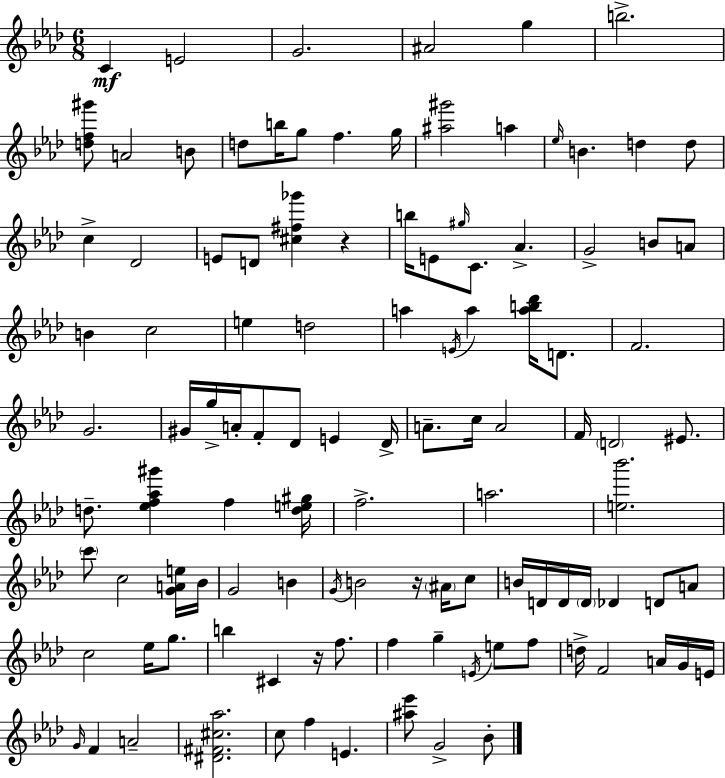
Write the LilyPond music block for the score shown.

{
  \clef treble
  \numericTimeSignature
  \time 6/8
  \key f \minor
  c'4\mf e'2 | g'2. | ais'2 g''4 | b''2.-> | \break <d'' f'' gis'''>8 a'2 b'8 | d''8 b''16 g''8 f''4. g''16 | <ais'' gis'''>2 a''4 | \grace { ees''16 } b'4. d''4 d''8 | \break c''4-> des'2 | e'8 d'8 <cis'' fis'' ges'''>4 r4 | b''16 e'8 \grace { gis''16 } c'8. aes'4.-> | g'2-> b'8 a'8 | \break b'4 c''2 | e''4 d''2 | a''4 \acciaccatura { e'16 } a''4 <a'' b'' des'''>16 d'8. | f'2. | \break g'2. | gis'16 g''16-> a'16-. f'8-. des'8 e'4 des'16-> | a'8.-- c''16 a'2 | f'16 \parenthesize d'2 eis'8. | \break d''8.-- <ees'' f'' aes'' gis'''>4 f''4 <d'' e'' gis''>16 | f''2.-> | a''2. | <e'' bes'''>2. | \break \parenthesize c'''8 c''2 <g' a' e''>16 bes'16 | g'2 b'4 | \acciaccatura { g'16 } b'2 r16 \parenthesize ais'16 c''8 | b'16 d'16 d'16 \parenthesize d'16 des'4 d'8 a'8 | \break c''2 ees''16 g''8. | b''4 cis'4 r16 f''8. | f''4 g''4-- \acciaccatura { e'16 } e''8 f''8 | d''16-> f'2 a'16 g'16 e'16 | \break \grace { g'16 } f'4 a'2-- | <dis' fis' cis'' aes''>2. | c''8 f''4 e'4. | <ais'' ees'''>8 g'2-> bes'8-. | \break \bar "|."
}